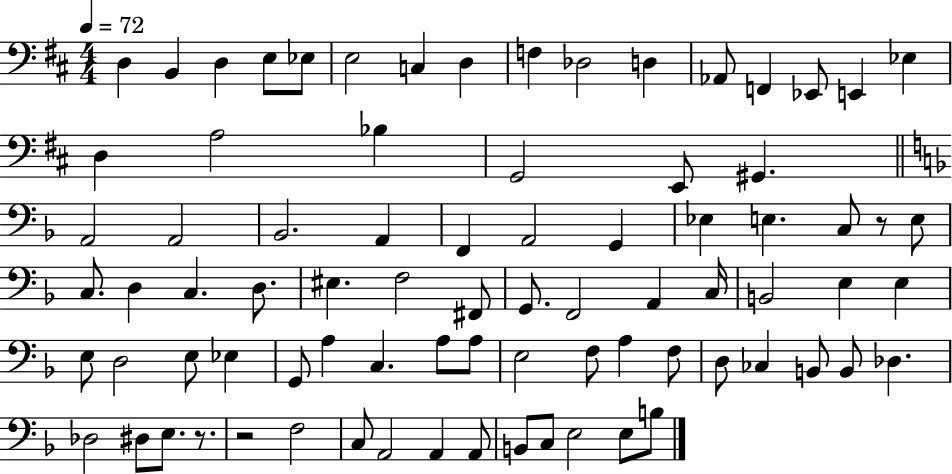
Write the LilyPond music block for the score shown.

{
  \clef bass
  \numericTimeSignature
  \time 4/4
  \key d \major
  \tempo 4 = 72
  d4 b,4 d4 e8 ees8 | e2 c4 d4 | f4 des2 d4 | aes,8 f,4 ees,8 e,4 ees4 | \break d4 a2 bes4 | g,2 e,8 gis,4. | \bar "||" \break \key d \minor a,2 a,2 | bes,2. a,4 | f,4 a,2 g,4 | ees4 e4. c8 r8 e8 | \break c8. d4 c4. d8. | eis4. f2 fis,8 | g,8. f,2 a,4 c16 | b,2 e4 e4 | \break e8 d2 e8 ees4 | g,8 a4 c4. a8 a8 | e2 f8 a4 f8 | d8 ces4 b,8 b,8 des4. | \break des2 dis8 e8. r8. | r2 f2 | c8 a,2 a,4 a,8 | b,8 c8 e2 e8 b8 | \break \bar "|."
}